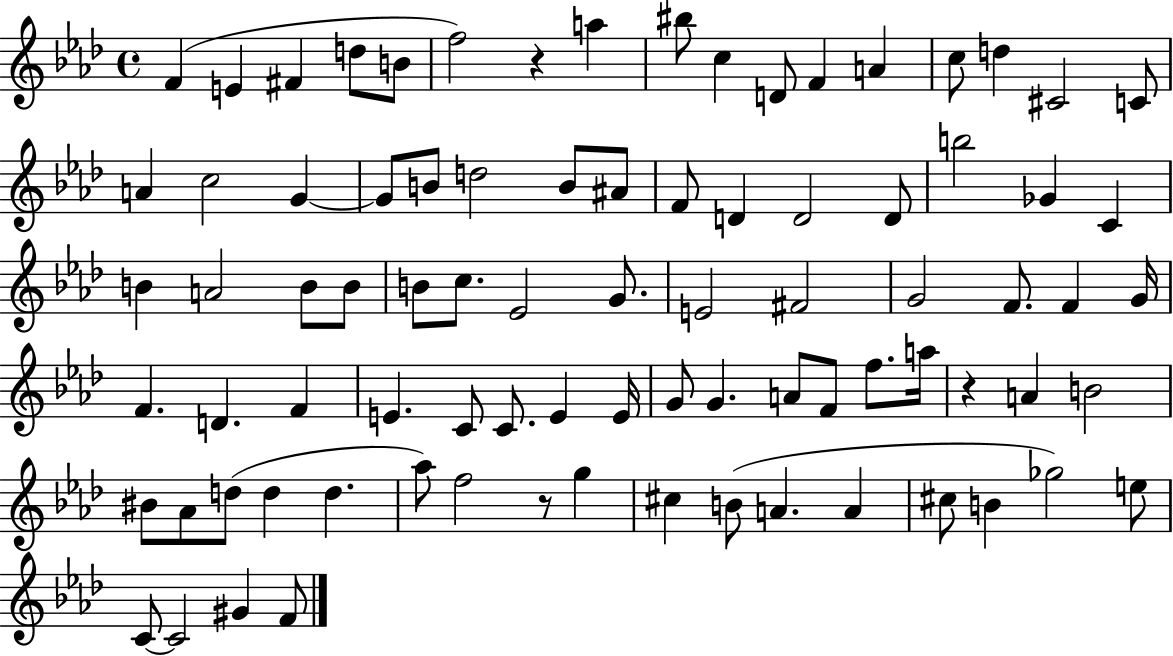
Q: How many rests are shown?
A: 3